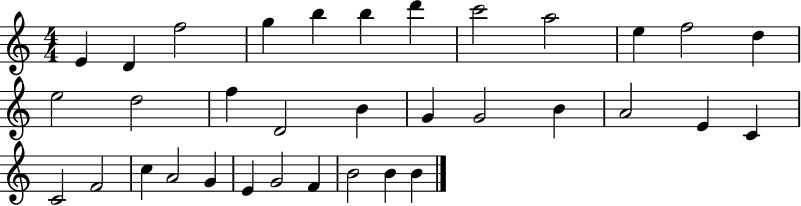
{
  \clef treble
  \numericTimeSignature
  \time 4/4
  \key c \major
  e'4 d'4 f''2 | g''4 b''4 b''4 d'''4 | c'''2 a''2 | e''4 f''2 d''4 | \break e''2 d''2 | f''4 d'2 b'4 | g'4 g'2 b'4 | a'2 e'4 c'4 | \break c'2 f'2 | c''4 a'2 g'4 | e'4 g'2 f'4 | b'2 b'4 b'4 | \break \bar "|."
}